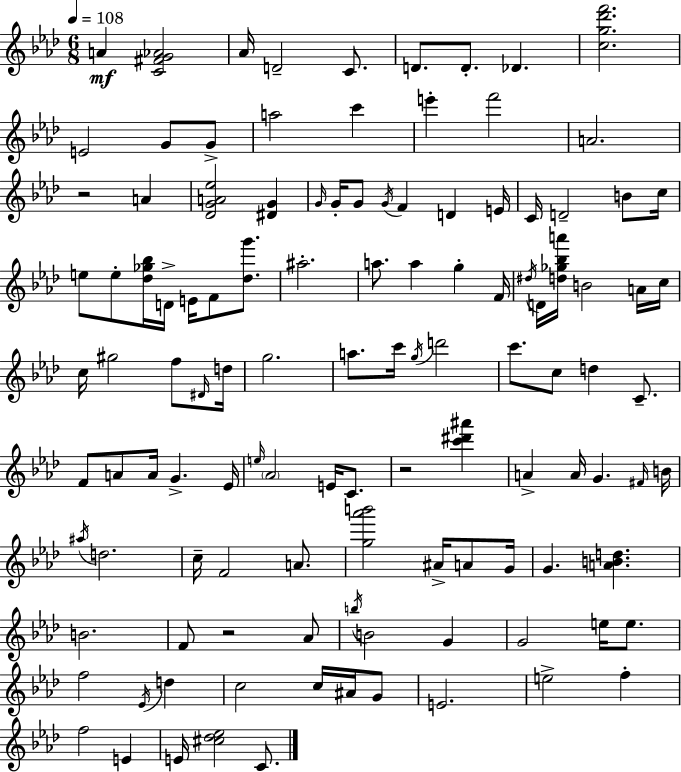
X:1
T:
M:6/8
L:1/8
Q:1/4=108
K:Ab
!mf!=A2 [C^FG_A]4 | A/2 !tenuto!=D4 C3/2 | =D3/2 .=D3/2 _D3 | [cgd'f']6 |
=E4 G !accent!G | =a4 c'2 | .=e'2 f'4 | =A6 |
z4 =A2 | [DG=Ae]4 [^DG]2 | {G/2} .G/2 G {/G/2} F2 =D2 =E/2 | C/2 !tenuto!=D4 =B c/2 |
=e .=e [d_gb]/2 !accent!=D/2 =E/2 F [_d=g']3/2 | .^a6 | =a3/2 =a2 .g2 F/2 | {/^d/2} =D/2 [=d_gb=a']/2 =B4 =A/2 c/2 |
c/2 ^g4 f {^D/2} =d/2 | g6 | =a3/2 c'/2 {/g/2} =d'4 | c'3/2 c =d2 !tenuto!C3/2 |
F =A =A/2 !accent!G3 E/2 | {=e/2} A4 =E/2 C3/2 | z4 [c'^d'^a']2 | !accent!=A2 =A/2 G3 {^F/2} =B/2 |
{/^a/2} =d6 | !tenuto!c/2 F4 =A3/2 | [ga'=b']4 !accent!^A/2 =A G/2 | G3 [=A=B=d]3 |
=B6 | F z4 A | {/=b/2} =B4 G2 | G4 =e/2 =e3/2 |
f4 {/E/2} =d2 | c4 c/2 ^A/2 G | =E6 | !accent!=e4 .f2 |
f4 =E2 | =E/2 [^cd_e]4 =C3/2 |]